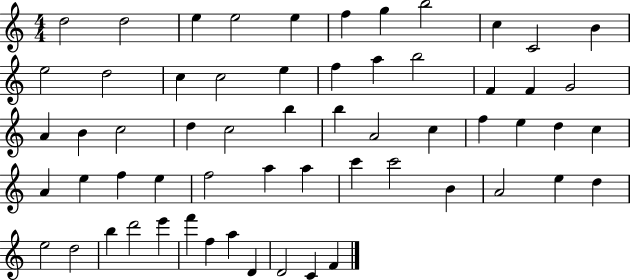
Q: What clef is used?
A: treble